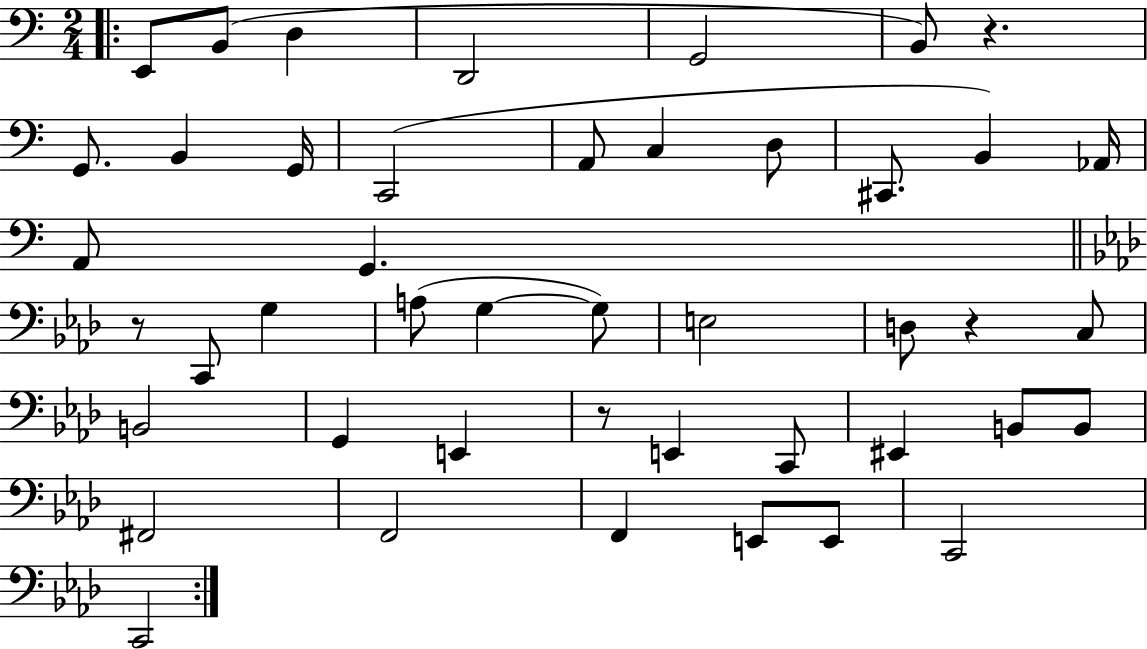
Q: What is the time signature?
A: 2/4